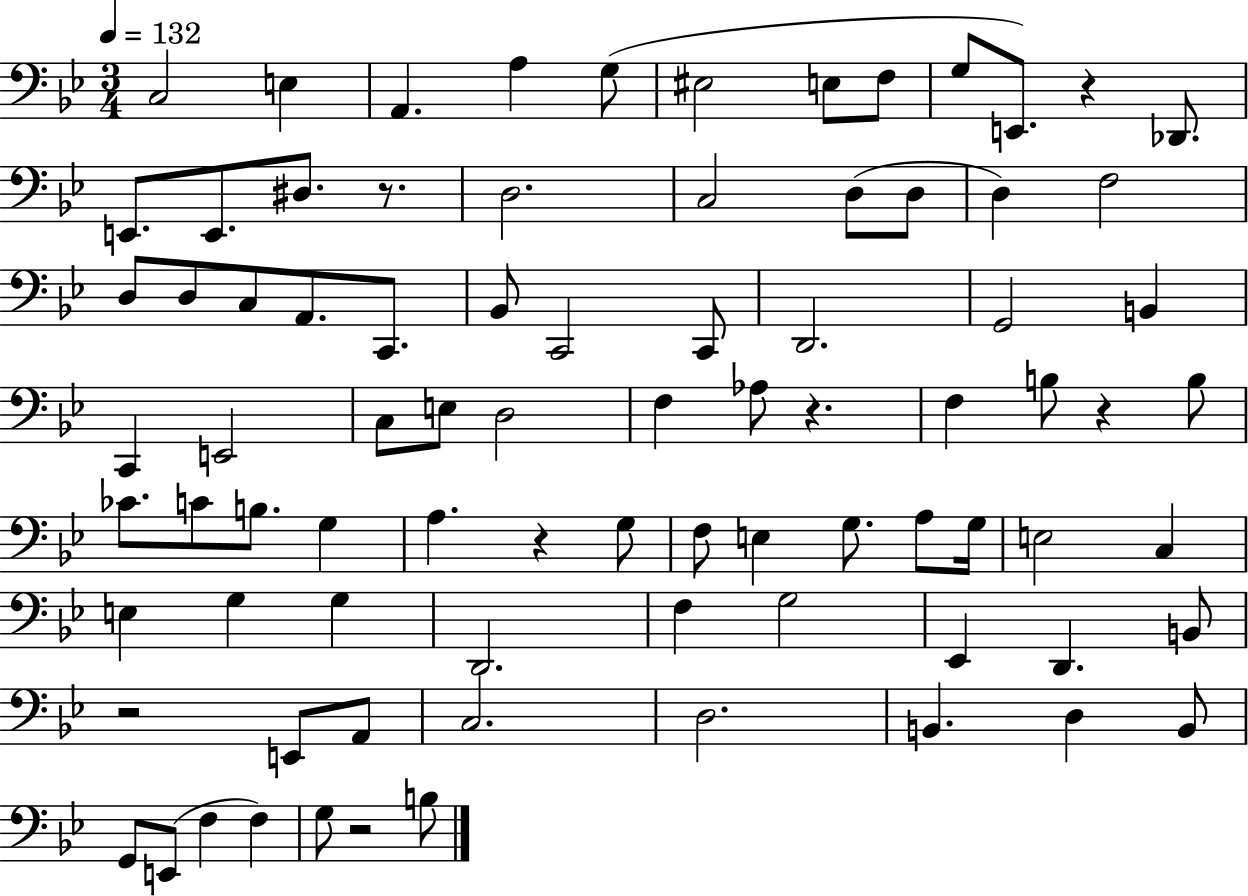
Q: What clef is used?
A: bass